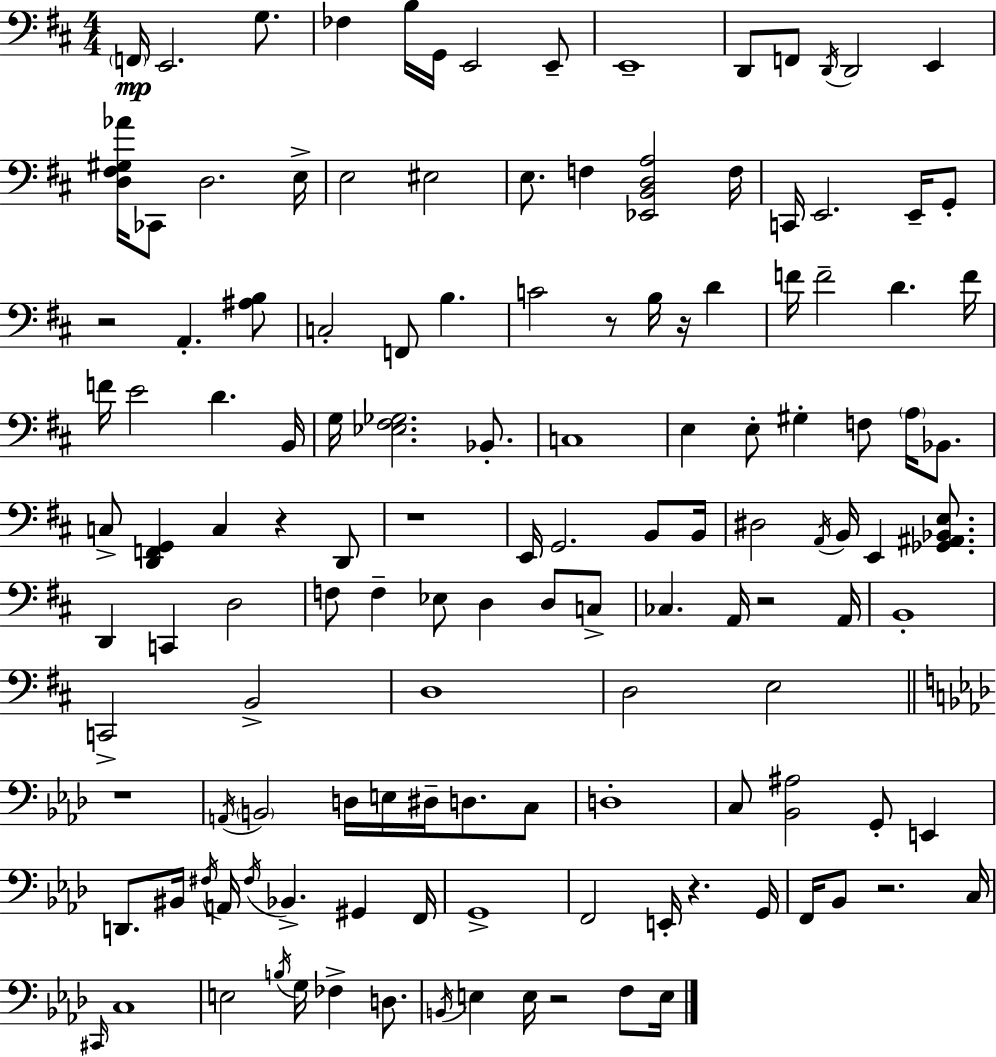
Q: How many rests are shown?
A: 10